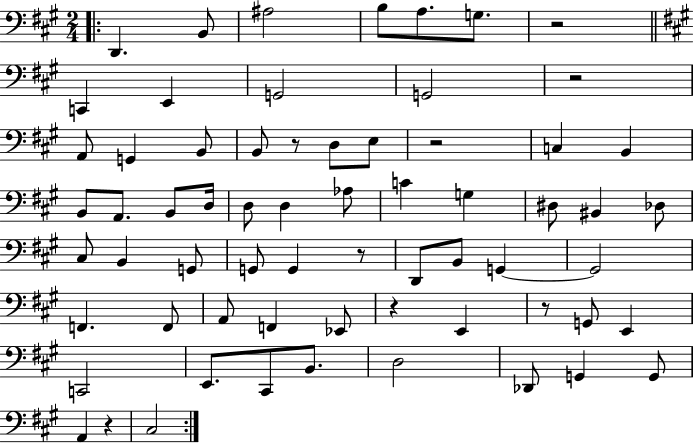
X:1
T:
M:2/4
L:1/8
K:A clef=bass
|: D,,3 B,, | ^A,4 | B, A,3/2 =G,3/2 | z4 ||
K:A clef=bass
=C,,2 E,,2 | =G,,4 | =G,,4 | z4 |
A,, =G,,2 B,, | B,, z D, E, | z4 | =C,2 B,,2 |
B,, A,,3/2 B,, D,/2 | D, D,2 _A, | =C2 =G,2 | ^D, ^B,,2 _D, |
C, B,,2 =G,, | =G,, =G,,2 z | D,, B,, =G,,2- | =G,,4 |
=F,,3 =F,, | A,, =F,,2 _E,, | z2 E,,2 | z =G,, E,,2 |
=C,,4 | E,,3/2 C,, B,,3/2 | D,4 | _D,, =G,,2 =G,, |
A,,2 z2 | C,4 :|